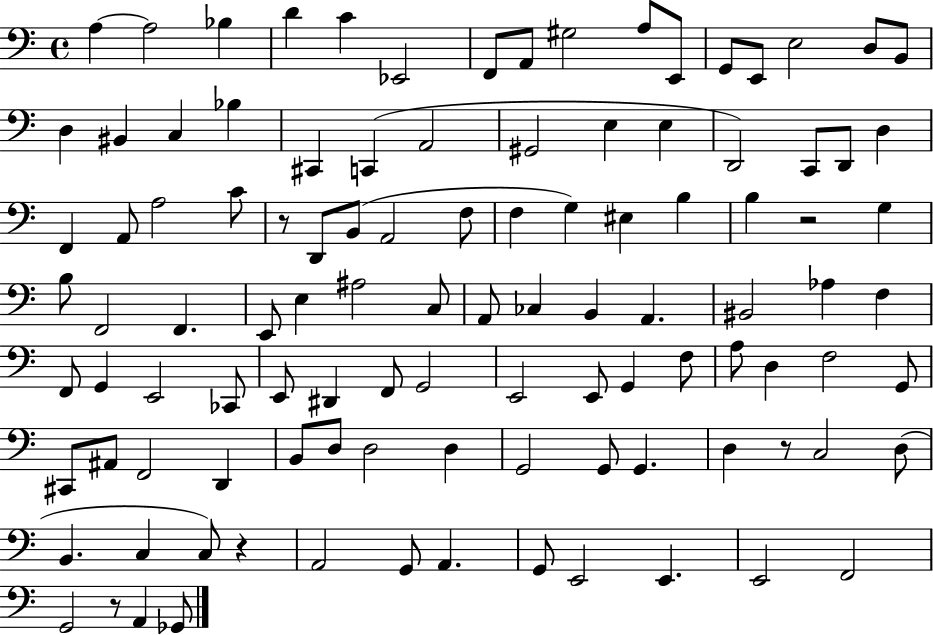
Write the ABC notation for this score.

X:1
T:
M:C
L:1/8
K:C clef=bass
A,2- A,4 _B,2 | D2 C2 _E,,4 | F,, A,, ^G,4 A, E,, | G,, E,, E,4 D, B,, |
D,2 ^B,,2 C,2 _B,2 | ^C,,2 (=C,,2 A,,4 | ^G,,4 E,2 E,2 | D,,4) C,, D,, D,2 |
F,,2 A,, A,4 C | z D,, (B,, A,,4 F, | F,2 G,2) ^E,2 B,2 | B,2 z4 G,2 |
B, F,,4 F,,3 | E,, E,2 ^A,4 C, | A,, _C,2 B,,2 A,,3 | ^B,,4 _A,2 F,2 |
F,, G,,2 E,,4 _C,, | E,, ^D,,2 F,, G,,4 | E,,4 E,, G,,2 F, | A, D,2 F,4 G,, |
^C,, ^A,, F,,4 D,,2 | B,, D, D,4 D,2 | G,,4 G,, G,,3 | D,2 z C,4 (D, |
B,,3 C,2 C,) z2 | A,,4 G,, A,,3 | G,, E,,4 E,,3 | E,,4 F,,4 |
G,,4 z A,,2 _G,, |]